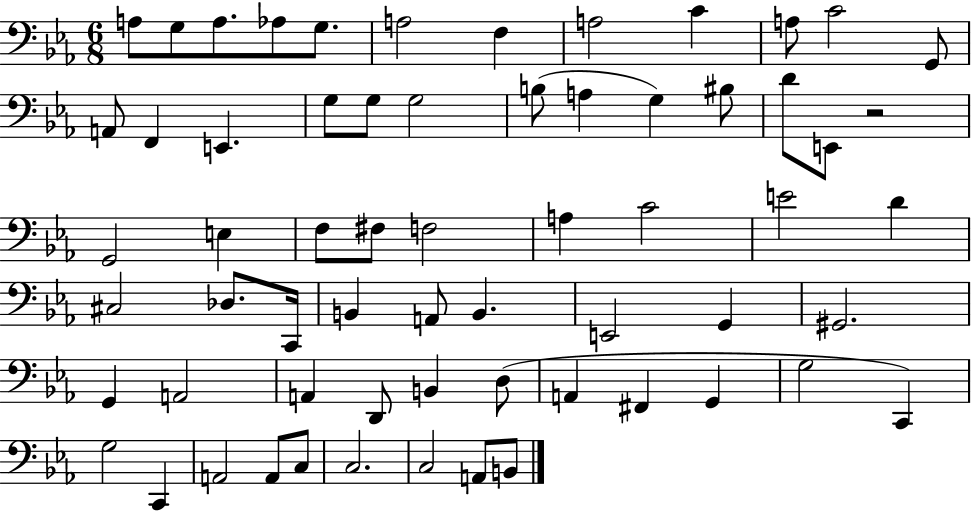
A3/e G3/e A3/e. Ab3/e G3/e. A3/h F3/q A3/h C4/q A3/e C4/h G2/e A2/e F2/q E2/q. G3/e G3/e G3/h B3/e A3/q G3/q B#3/e D4/e E2/e R/h G2/h E3/q F3/e F#3/e F3/h A3/q C4/h E4/h D4/q C#3/h Db3/e. C2/s B2/q A2/e B2/q. E2/h G2/q G#2/h. G2/q A2/h A2/q D2/e B2/q D3/e A2/q F#2/q G2/q G3/h C2/q G3/h C2/q A2/h A2/e C3/e C3/h. C3/h A2/e B2/e